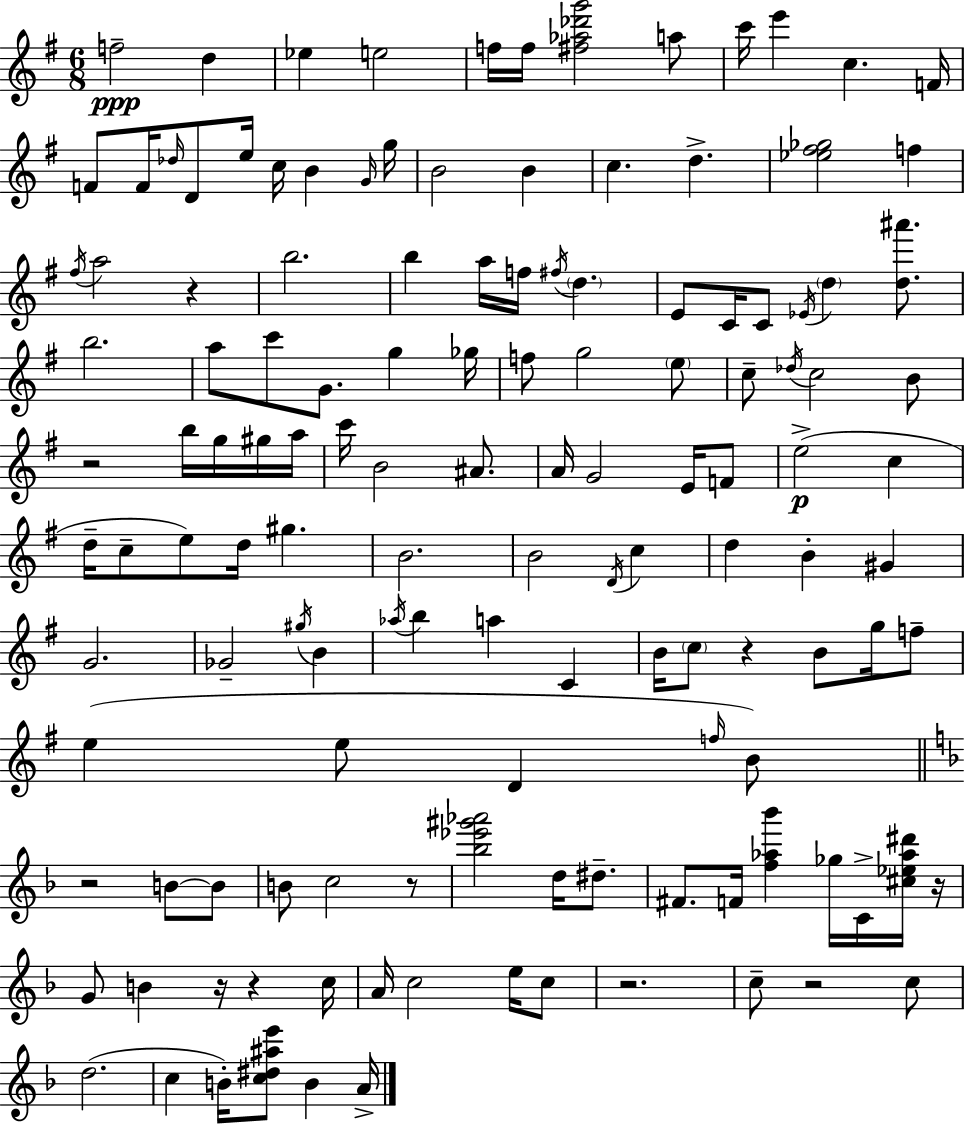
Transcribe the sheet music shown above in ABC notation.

X:1
T:
M:6/8
L:1/8
K:G
!ppp!!tenuto!=f4 d2 | _e2 =e4 | =f/2 =f/2 [^f_a_d'g']4 =a | c'/2 e'2 c3 =F/2 |
=F =F/2 {_d/2} =D e/2 c/2 B2 {G/2} g/2 | B4 B2 | c3 !accent!d3 | [_ef_g]4 =f2 |
{/f/2} a4 z2 | b6 | b2 a/2 =f/2 {/^f/2} d3 | E C/2 C {/_E/2} d2 [d^a']3/2 |
b6 | a c' G3/2 g2 _g/2 | =f g4 e | !tenuto!c {/_d/2} c4 B |
z4 b/2 g/2 ^g/2 a/2 | c'/2 B4 ^A3/2 | A/2 G4 E/2 =F | (!p!!accent!e4 c2 |
!tenuto!d/2 !tenuto!c e) d/2 ^g3 | B6 | B4 {/D/2} c2 | d2 .B2 ^G2 |
G6 | !tenuto!_G4 {/^g/2} B2 | {/_a/2} b2 =a2 C2 | B/2 c z2 B g/2 !tenuto!=f |
(e2 e D2 {=f/2} B) ||
K:F
z4 =B- =B | =B c4 z | [b_e'^g'_a']4 d/2 !tenuto!^d3/2 | ^F3/2 =F/2 [=f_ab']2 _g/2 !accent!C/2 [^c_e_a^d']/2 z/2 |
G =B2 z/2 z2 c/2 | A/2 c4 e/2 c | z6 | !tenuto!c z4 c |
(d6 | c2 .=B/2) [c^d^ae'] =B2 !accent!=A/2 |]